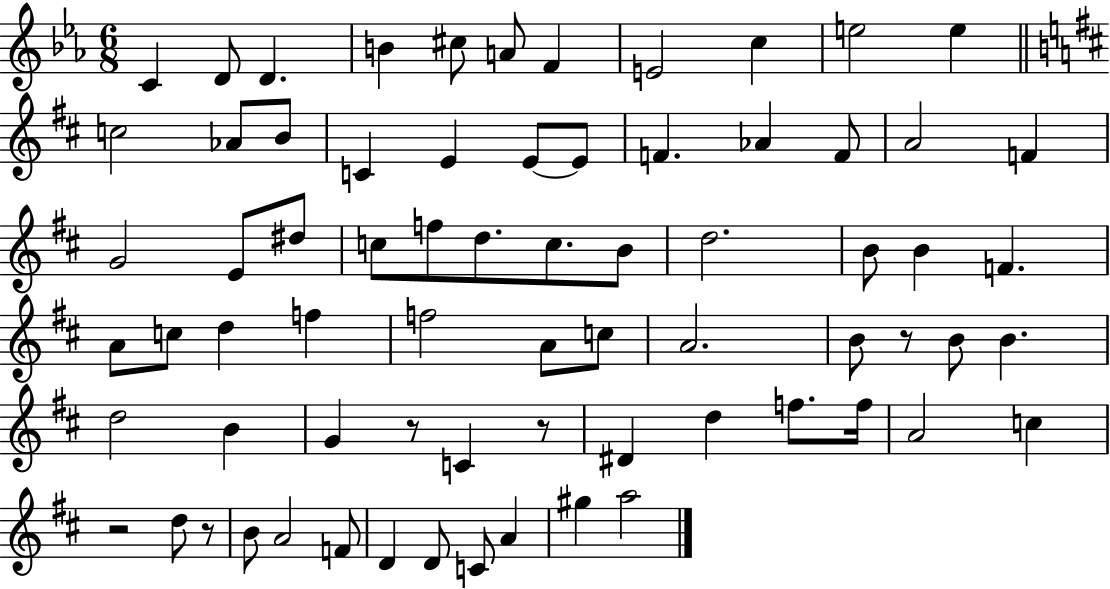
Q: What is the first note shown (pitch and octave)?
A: C4